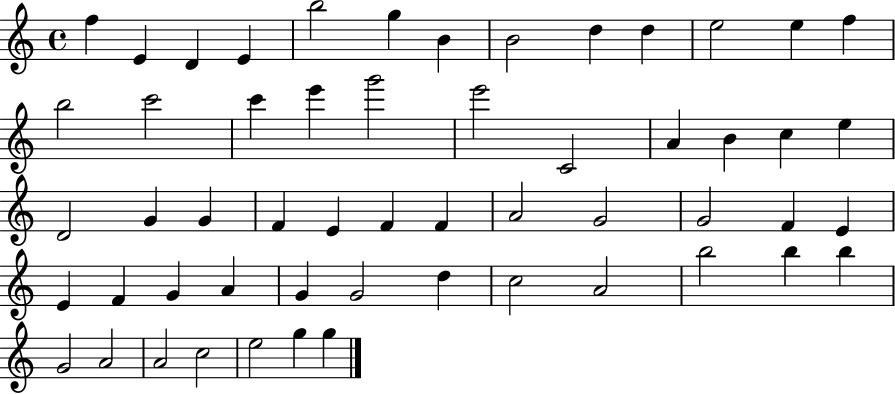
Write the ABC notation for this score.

X:1
T:
M:C
L:1/8
K:C
f2 E2 D2 E2 | b4 g2 B2 | B4 d2 d2 | e4 e2 f2 |
b4 c'4 | c'2 e'2 g'4 | e'4 C4 | A2 B2 c2 e2 |
D4 G2 G2 | F2 E2 F2 F2 | A4 G4 | G4 F2 E2 |
E2 F2 G2 A2 | G2 G4 d2 | c4 A4 | b4 b2 b2 |
G4 A4 | A4 c4 | e4 g2 g2 |]